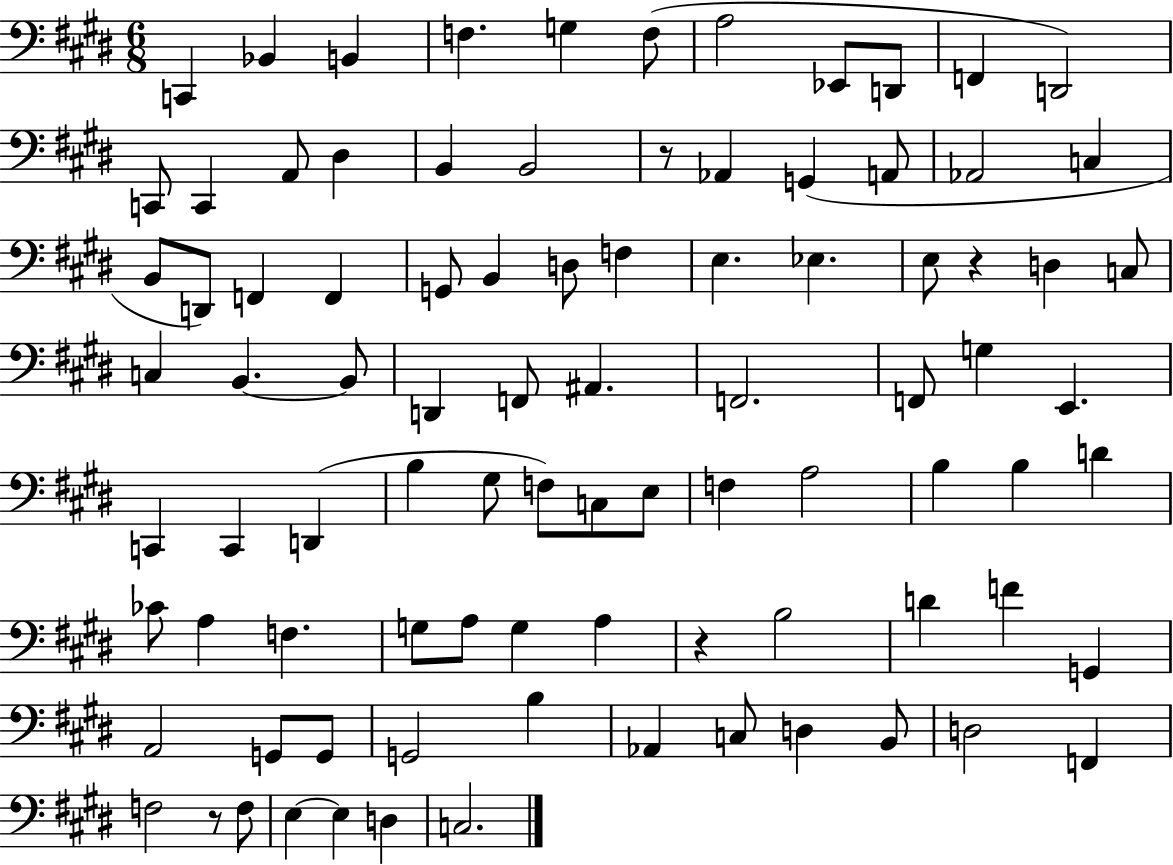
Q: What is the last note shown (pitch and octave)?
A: C3